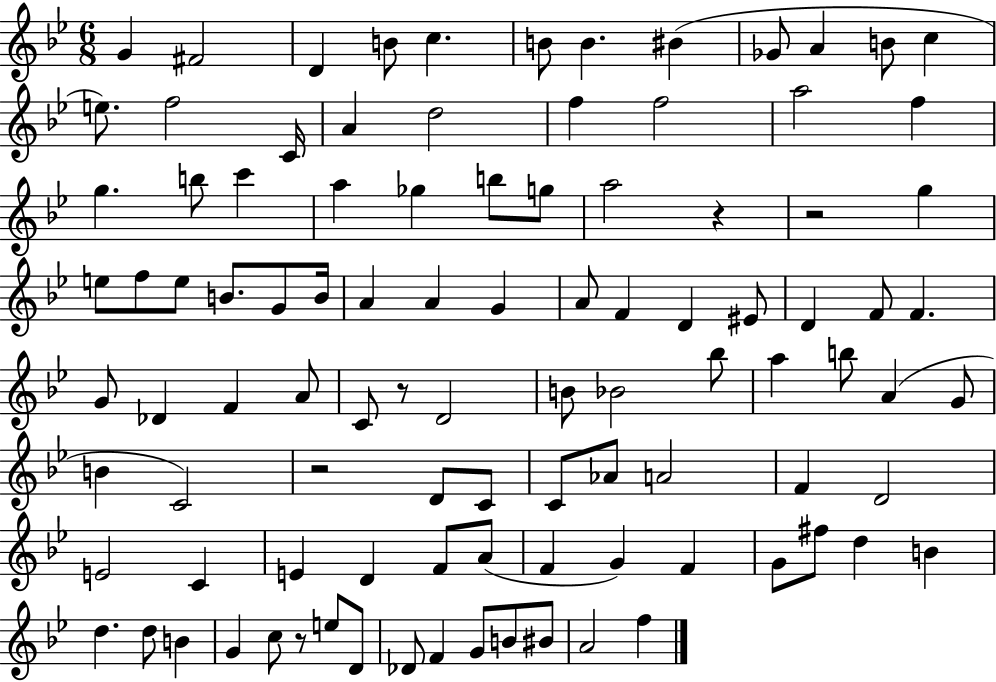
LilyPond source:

{
  \clef treble
  \numericTimeSignature
  \time 6/8
  \key bes \major
  g'4 fis'2 | d'4 b'8 c''4. | b'8 b'4. bis'4( | ges'8 a'4 b'8 c''4 | \break e''8.) f''2 c'16 | a'4 d''2 | f''4 f''2 | a''2 f''4 | \break g''4. b''8 c'''4 | a''4 ges''4 b''8 g''8 | a''2 r4 | r2 g''4 | \break e''8 f''8 e''8 b'8. g'8 b'16 | a'4 a'4 g'4 | a'8 f'4 d'4 eis'8 | d'4 f'8 f'4. | \break g'8 des'4 f'4 a'8 | c'8 r8 d'2 | b'8 bes'2 bes''8 | a''4 b''8 a'4( g'8 | \break b'4 c'2) | r2 d'8 c'8 | c'8 aes'8 a'2 | f'4 d'2 | \break e'2 c'4 | e'4 d'4 f'8 a'8( | f'4 g'4) f'4 | g'8 fis''8 d''4 b'4 | \break d''4. d''8 b'4 | g'4 c''8 r8 e''8 d'8 | des'8 f'4 g'8 b'8 bis'8 | a'2 f''4 | \break \bar "|."
}